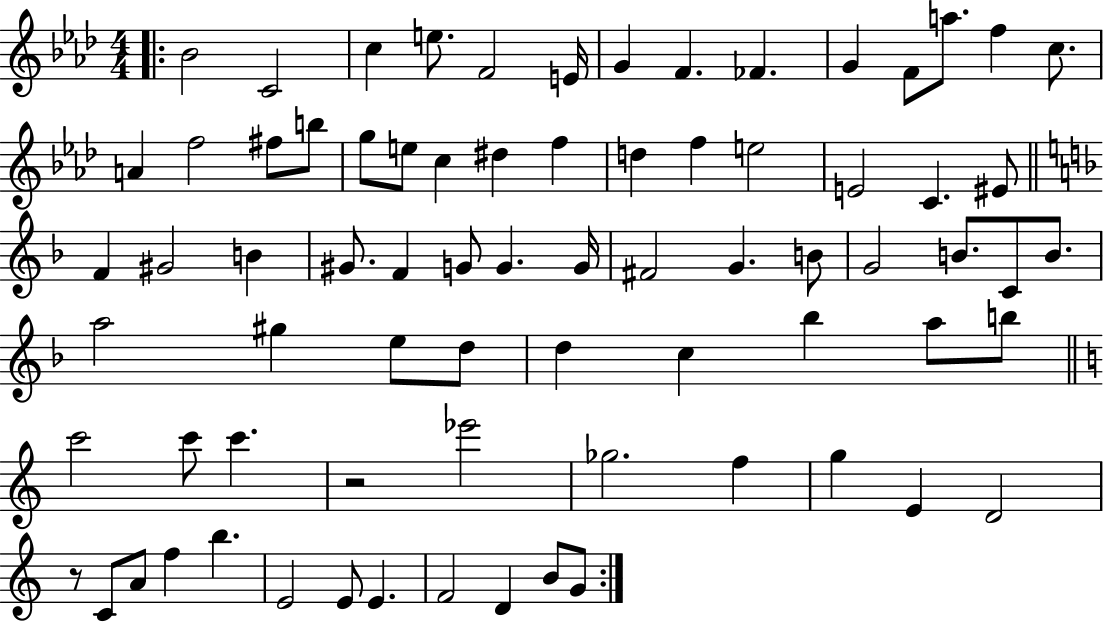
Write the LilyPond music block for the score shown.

{
  \clef treble
  \numericTimeSignature
  \time 4/4
  \key aes \major
  \repeat volta 2 { \bar ".|:" bes'2 c'2 | c''4 e''8. f'2 e'16 | g'4 f'4. fes'4. | g'4 f'8 a''8. f''4 c''8. | \break a'4 f''2 fis''8 b''8 | g''8 e''8 c''4 dis''4 f''4 | d''4 f''4 e''2 | e'2 c'4. eis'8 | \break \bar "||" \break \key d \minor f'4 gis'2 b'4 | gis'8. f'4 g'8 g'4. g'16 | fis'2 g'4. b'8 | g'2 b'8. c'8 b'8. | \break a''2 gis''4 e''8 d''8 | d''4 c''4 bes''4 a''8 b''8 | \bar "||" \break \key a \minor c'''2 c'''8 c'''4. | r2 ees'''2 | ges''2. f''4 | g''4 e'4 d'2 | \break r8 c'8 a'8 f''4 b''4. | e'2 e'8 e'4. | f'2 d'4 b'8 g'8 | }
}